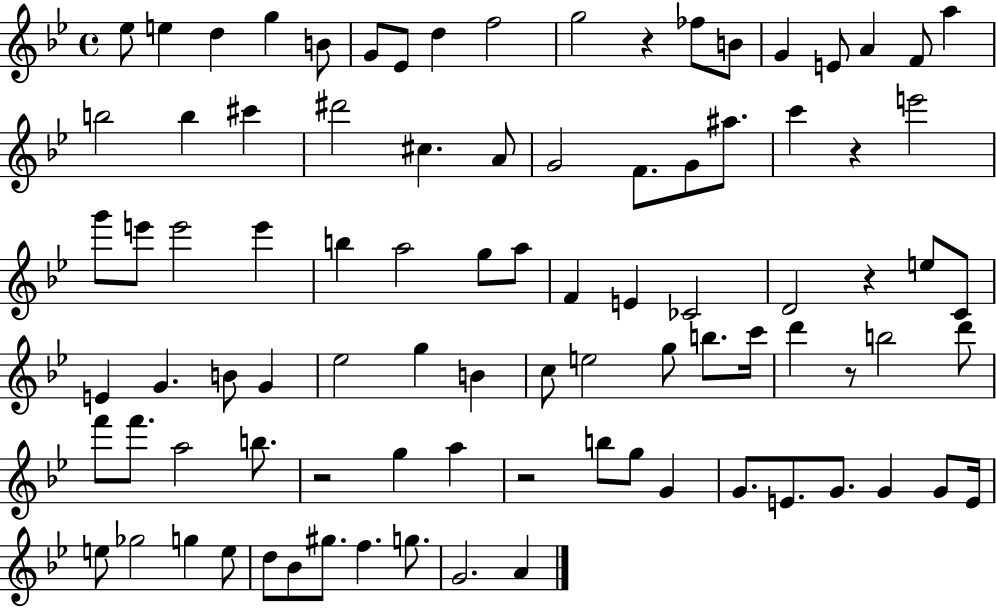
X:1
T:
M:C
L:1/8
K:Bb
e =e2 d2 g2 =B | G E d2 f4 | g4 z2 _f =B | G2 =E A2 F a2 |
=b4 =b2 ^c'2 | ^d'4 ^c3 A | G4 F3/2 G ^a3/2 | c'2 z2 =e'4 |
g' =e' =e'4 =e'2 | =b2 a4 g a | F2 =E2 _C4 | D4 z2 =e C |
=E2 G3 =B G2 | e4 g2 =B2 | c =e4 g =b3/2 c'/2 | d'2 z =b4 d' |
f' f'3/2 a4 =b3/2 | z4 g2 a2 | z4 =b g G2 | G3/2 =E3/2 G3/2 G2 G =E/2 |
=e _g4 =g2 =e | d B ^g3/2 f3 =g3/2 | G6 A2 |]